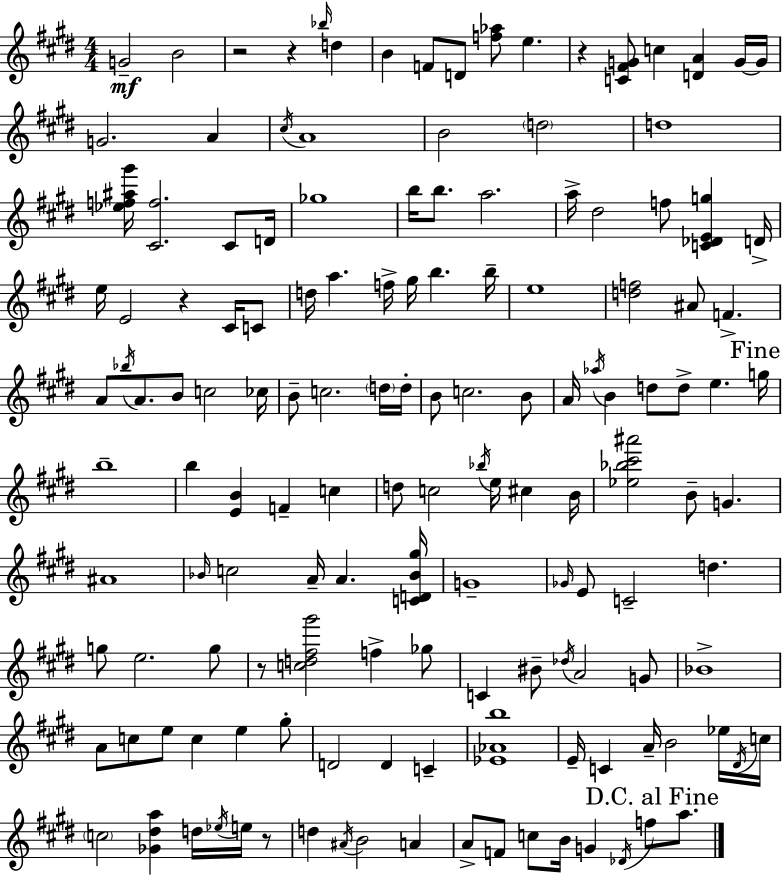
{
  \clef treble
  \numericTimeSignature
  \time 4/4
  \key e \major
  g'2--\mf b'2 | r2 r4 \grace { bes''16 } d''4 | b'4 f'8 d'8 <f'' aes''>8 e''4. | r4 <c' fis' g'>8 c''4 <d' a'>4 g'16~ g'16 | \break g'2. a'4 | \acciaccatura { cis''16 } a'1 | b'2 \parenthesize d''2 | d''1 | \break <ees'' f'' ais'' gis'''>16 <cis' f''>2. cis'8 d'16 | ges''1 | b''16 b''8. a''2. | a''16-> dis''2 f''8 <c' des' e' g''>4 d'16-> | \break e''16 e'2 r4 cis'16 c'8 | d''16 a''4. f''16-> gis''16 b''4. b''16-- | e''1 | <d'' f''>2 ais'8 f'4.-> | \break a'8 \acciaccatura { bes''16 } a'8. b'8 c''2 ces''16 | b'8-- c''2. \parenthesize d''16 d''16-. | b'8 c''2. b'8 | a'16 \acciaccatura { aes''16 } b'4 d''8 d''8-> e''4. g''16 | \break \once \override Score.RehearsalMark.break-visibility = #begin-of-line-invisible \once \override Score.RehearsalMark.self-alignment-X = #RIGHT \mark "Fine" b''1-- | b''4 <e' b'>4 f'4-- c''4 | d''8 c''2 \acciaccatura { bes''16 } e''16 cis''4 b'16 | <ees'' bes'' cis''' ais'''>2 b'8-- g'4. | \break ais'1 | \grace { bes'16 } c''2 a'16-- a'4. <c' d' bes' gis''>16 | g'1-- | \grace { ges'16 } e'8 c'2-- d''4. | \break g''8 e''2. g''8 | r8 <c'' d'' fis'' gis'''>2 f''4-> ges''8 | c'4 bis'8-- \acciaccatura { des''16 } a'2 g'8 | bes'1-> | \break a'8 c''8 e''8 c''4 e''4 gis''8-. | d'2 d'4 c'4-- | <ees' aes' b''>1 | e'16-- c'4 a'16-- b'2 ees''16 \acciaccatura { dis'16 } c''16 | \break \parenthesize c''2 <ges' dis'' a''>4 d''16 \acciaccatura { ees''16 } e''16 r8 | d''4 \acciaccatura { ais'16 } b'2 a'4 | a'8-> f'8 c''8 b'16 g'4 \acciaccatura { des'16 } f''8 a''8. | \once \override Score.RehearsalMark.break-visibility = #begin-of-line-invisible \once \override Score.RehearsalMark.self-alignment-X = #RIGHT \mark "D.C. al Fine" \bar "|."
}